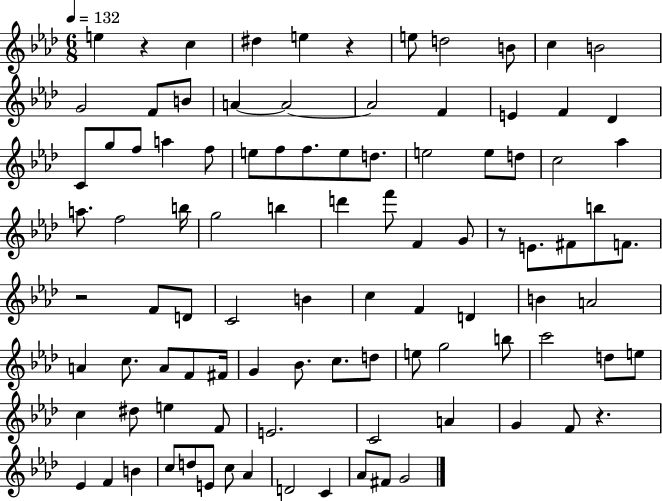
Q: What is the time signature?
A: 6/8